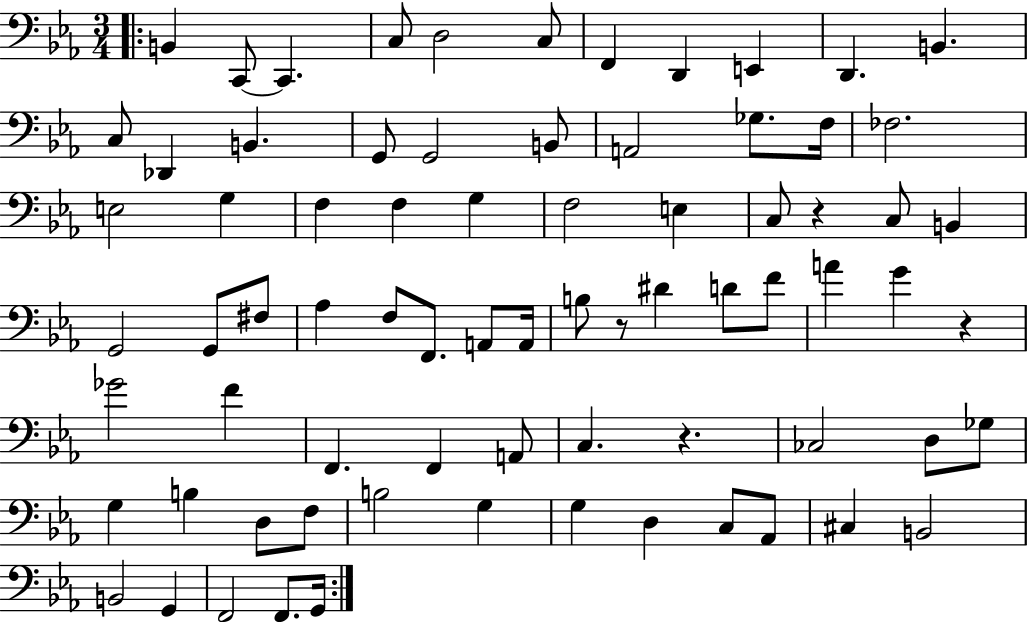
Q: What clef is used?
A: bass